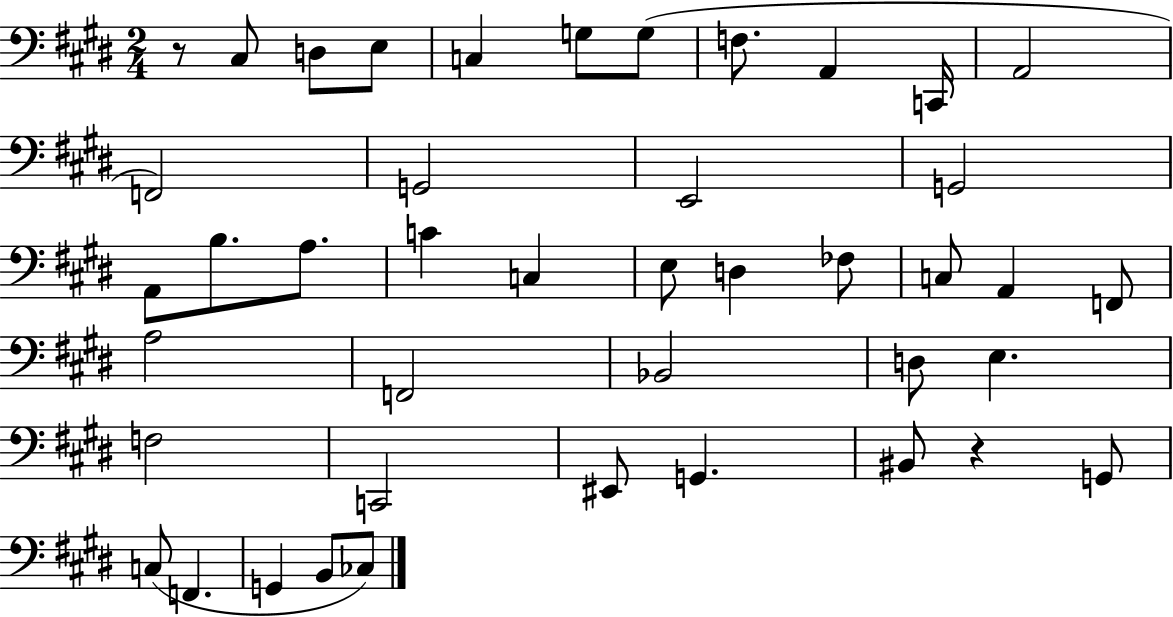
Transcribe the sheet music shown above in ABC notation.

X:1
T:
M:2/4
L:1/8
K:E clef=bass
z C, =D, E, | =C,2 =G, (=G, | =F,3/2 A,,2 =C,,/2 | A,,4 |
=F,,4) | =G,,4 | E,,4 | =G,,4 |
A,, B,3/2 A,3/2 | =C2 =C,2 | E, =D,2 _F, | =C, A,,2 =F,, |
A,4 | =F,,4 | _B,,4 | =D, E,3 |
=F,4 | =C,,4 | ^E,, =G,,3 | ^B,, z2 =G,, |
(=C, =F,,3 | =G,,2 B,, _C,) |]